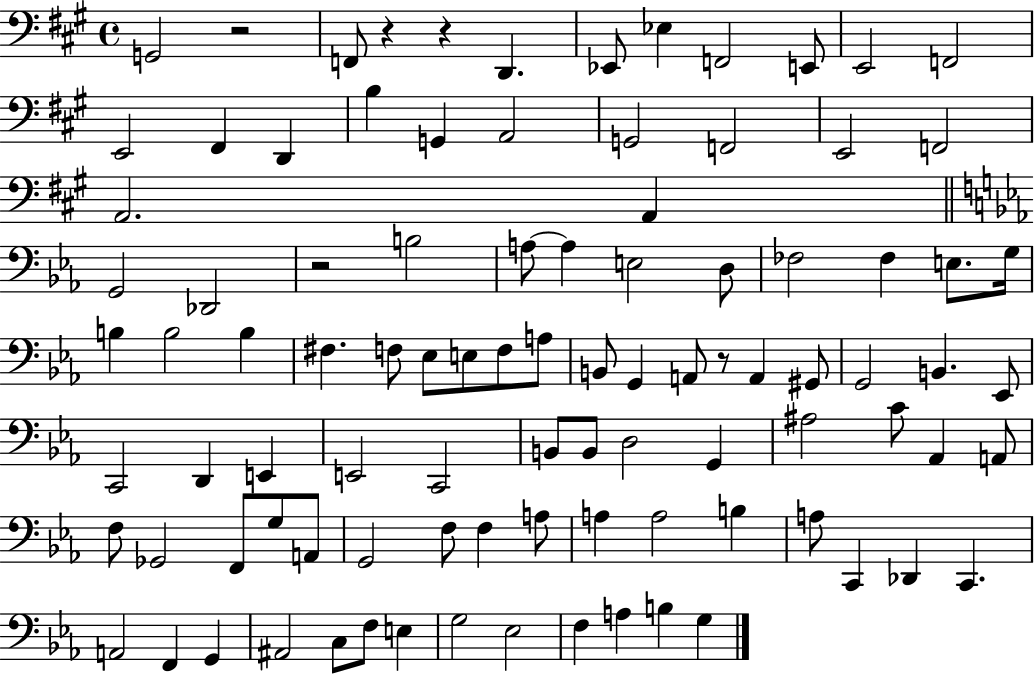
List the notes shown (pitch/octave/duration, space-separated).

G2/h R/h F2/e R/q R/q D2/q. Eb2/e Eb3/q F2/h E2/e E2/h F2/h E2/h F#2/q D2/q B3/q G2/q A2/h G2/h F2/h E2/h F2/h A2/h. A2/q G2/h Db2/h R/h B3/h A3/e A3/q E3/h D3/e Fb3/h Fb3/q E3/e. G3/s B3/q B3/h B3/q F#3/q. F3/e Eb3/e E3/e F3/e A3/e B2/e G2/q A2/e R/e A2/q G#2/e G2/h B2/q. Eb2/e C2/h D2/q E2/q E2/h C2/h B2/e B2/e D3/h G2/q A#3/h C4/e Ab2/q A2/e F3/e Gb2/h F2/e G3/e A2/e G2/h F3/e F3/q A3/e A3/q A3/h B3/q A3/e C2/q Db2/q C2/q. A2/h F2/q G2/q A#2/h C3/e F3/e E3/q G3/h Eb3/h F3/q A3/q B3/q G3/q